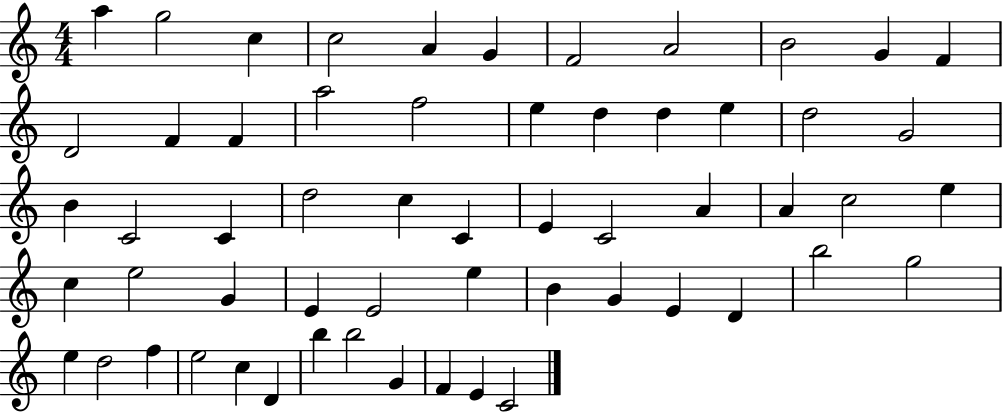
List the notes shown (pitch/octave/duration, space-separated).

A5/q G5/h C5/q C5/h A4/q G4/q F4/h A4/h B4/h G4/q F4/q D4/h F4/q F4/q A5/h F5/h E5/q D5/q D5/q E5/q D5/h G4/h B4/q C4/h C4/q D5/h C5/q C4/q E4/q C4/h A4/q A4/q C5/h E5/q C5/q E5/h G4/q E4/q E4/h E5/q B4/q G4/q E4/q D4/q B5/h G5/h E5/q D5/h F5/q E5/h C5/q D4/q B5/q B5/h G4/q F4/q E4/q C4/h